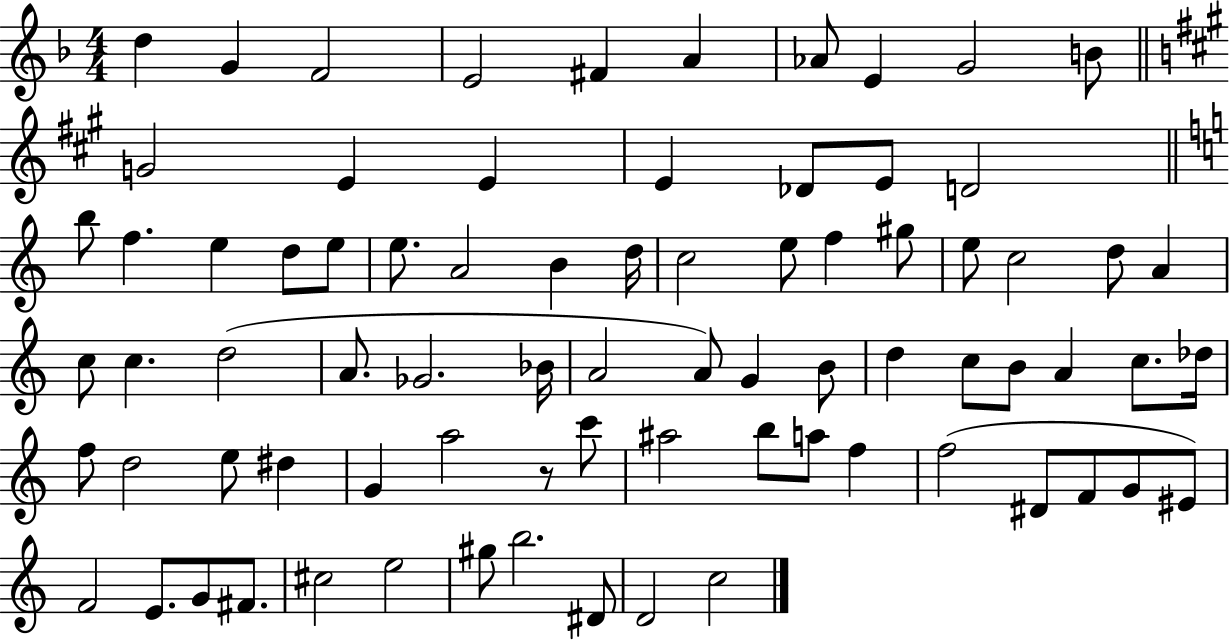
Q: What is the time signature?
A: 4/4